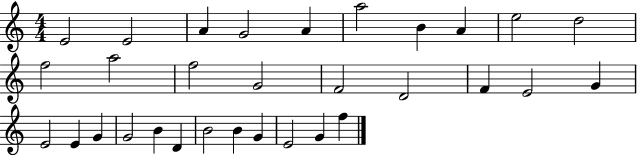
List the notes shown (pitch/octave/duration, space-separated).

E4/h E4/h A4/q G4/h A4/q A5/h B4/q A4/q E5/h D5/h F5/h A5/h F5/h G4/h F4/h D4/h F4/q E4/h G4/q E4/h E4/q G4/q G4/h B4/q D4/q B4/h B4/q G4/q E4/h G4/q F5/q